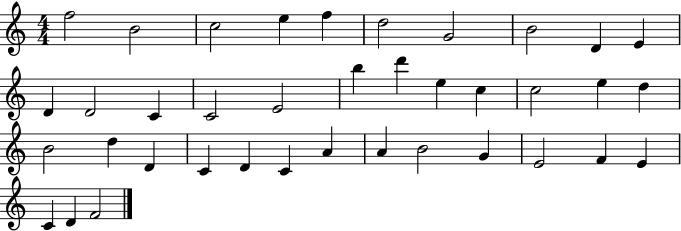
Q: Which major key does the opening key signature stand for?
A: C major